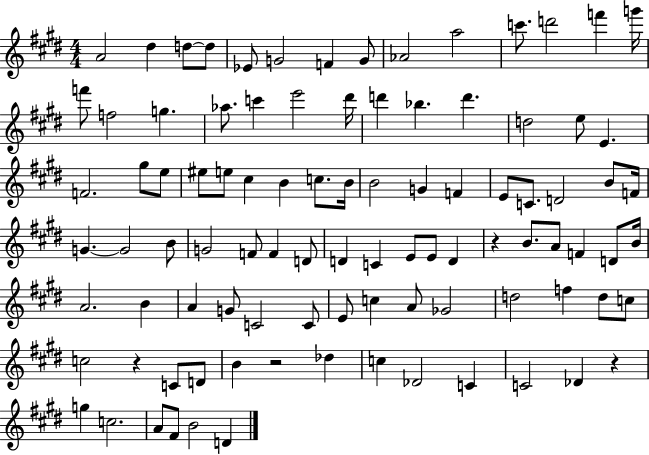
A4/h D#5/q D5/e D5/e Eb4/e G4/h F4/q G4/e Ab4/h A5/h C6/e. D6/h F6/q G6/s F6/e F5/h G5/q. Ab5/e. C6/q E6/h D#6/s D6/q Bb5/q. D6/q. D5/h E5/e E4/q. F4/h. G#5/e E5/e E#5/e E5/e C#5/q B4/q C5/e. B4/s B4/h G4/q F4/q E4/e C4/e. D4/h B4/e F4/s G4/q. G4/h B4/e G4/h F4/e F4/q D4/e D4/q C4/q E4/e E4/e D4/q R/q B4/e. A4/e F4/q D4/e B4/s A4/h. B4/q A4/q G4/e C4/h C4/e E4/e C5/q A4/e Gb4/h D5/h F5/q D5/e C5/e C5/h R/q C4/e D4/e B4/q R/h Db5/q C5/q Db4/h C4/q C4/h Db4/q R/q G5/q C5/h. A4/e F#4/e B4/h D4/q